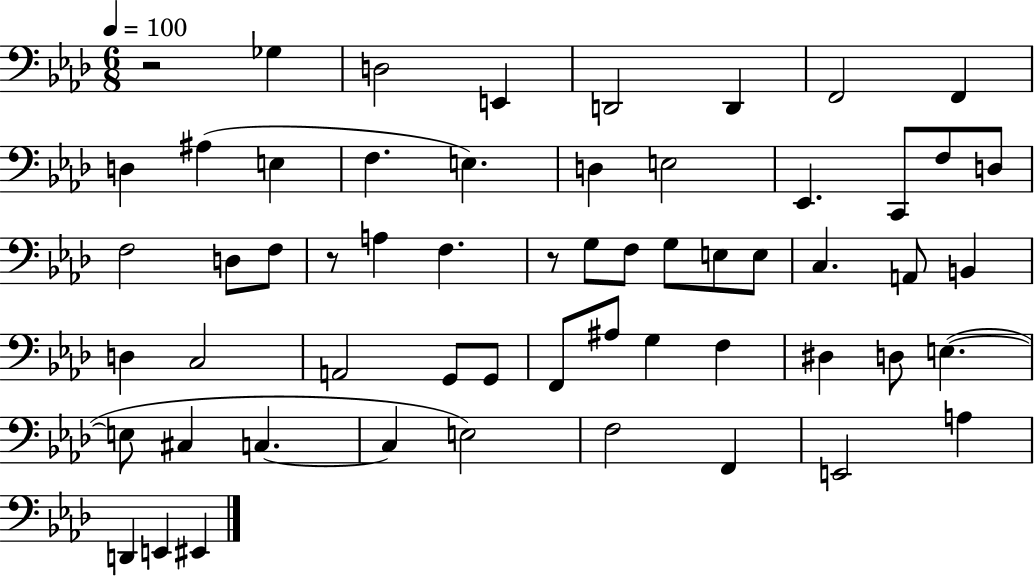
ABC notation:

X:1
T:
M:6/8
L:1/8
Q:1/4=100
K:Ab clef=bass
z4 _G,2 | =D,4 =E,,2 | =D,,4 =D,,2 | F,,4 F,,2 |
=D,2 (^A,2 =E,2 | F,3 =E,3) | =D,2 =E,4 | E,,3 C,, F, =D, |
F,4 =D, F, | z =A,2 F,3 | z G, F, G, =E, =E, | C,3 =A,, =B,,2 |
=D,2 C,4 | =A,,4 G,, G,, | F,, ^A, G,2 F,2 | ^D,2 =D, (=E,3- |
=E, ^C,2 =C,3- | C,2 =E,4) | F,4 F,,2 | =E,,4 =A,2 |
=D,,2 =E,,2 ^E,,2 |]